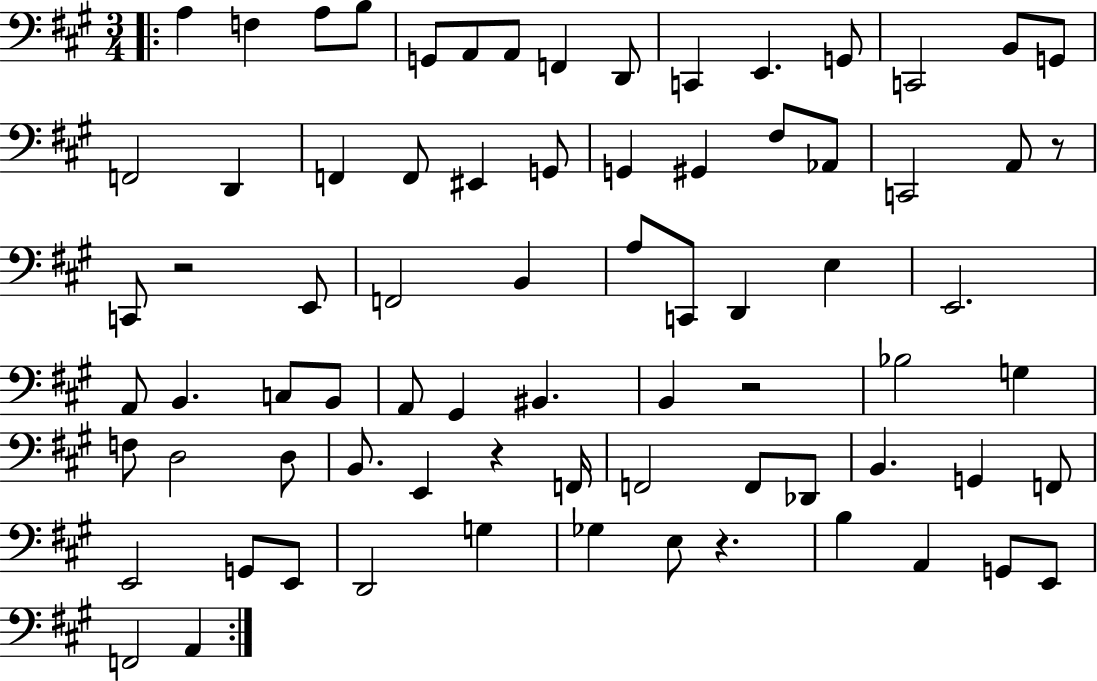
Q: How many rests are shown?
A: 5